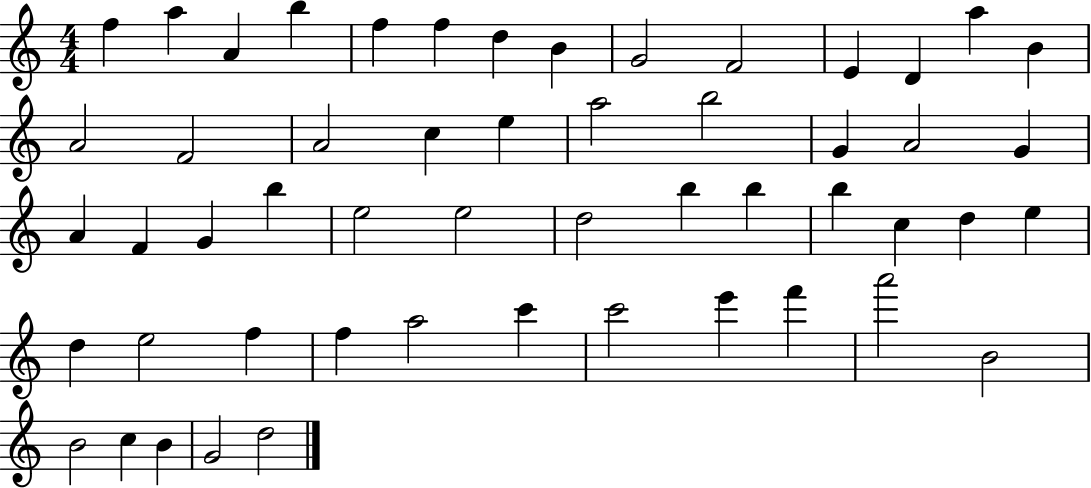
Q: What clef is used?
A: treble